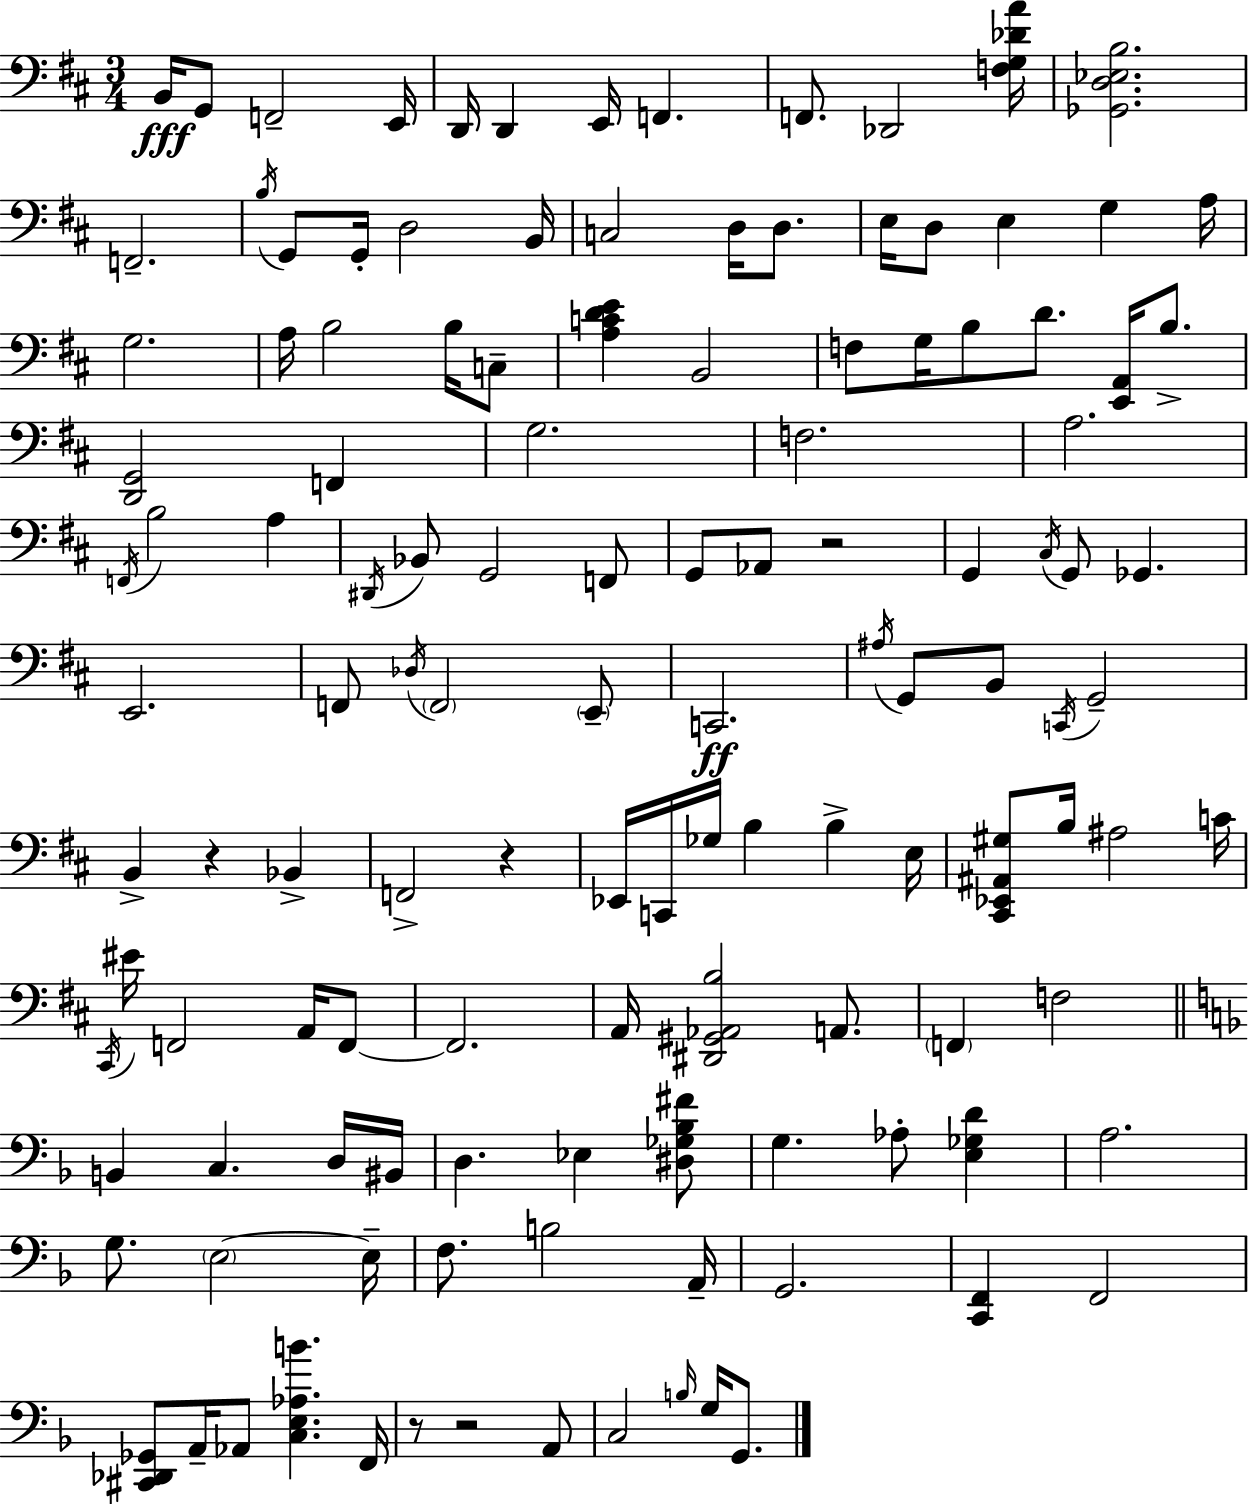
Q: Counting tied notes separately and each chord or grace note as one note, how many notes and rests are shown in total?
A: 127